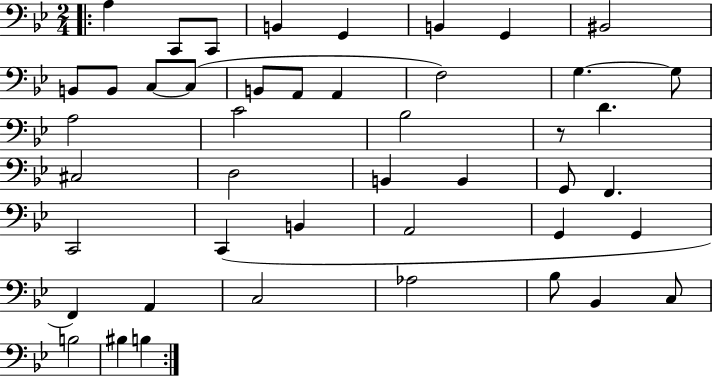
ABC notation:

X:1
T:
M:2/4
L:1/8
K:Bb clef=bass
|: A,2 C,, C,, | =B,,2 G,,2 | =B,,2 G,,2 | ^B,,4 |
=B,, =B,, C,- (C, | =B,, A,, A,,2 | F,4) | G,3- G, |
A,4 | C4 | B,4 | z D3 |
^C,4 | D,4 | =B,,2 =B,,2 | G,, F,,3 |
C,,4 | (C,,2 =B,,2 | A,,4 | G,,2 G,,2 |
F,,2) A,,2 | C,4 | _A,4 | B, B,,2 C, |
=B,4 | ^B,2 =B,2 :|